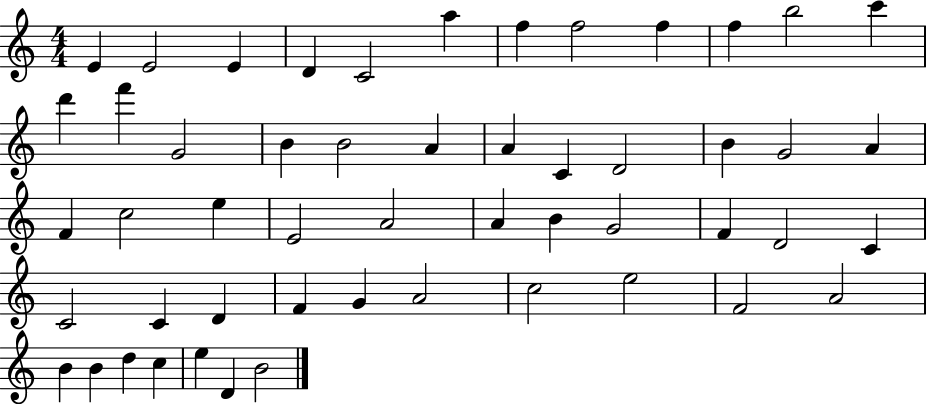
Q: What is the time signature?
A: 4/4